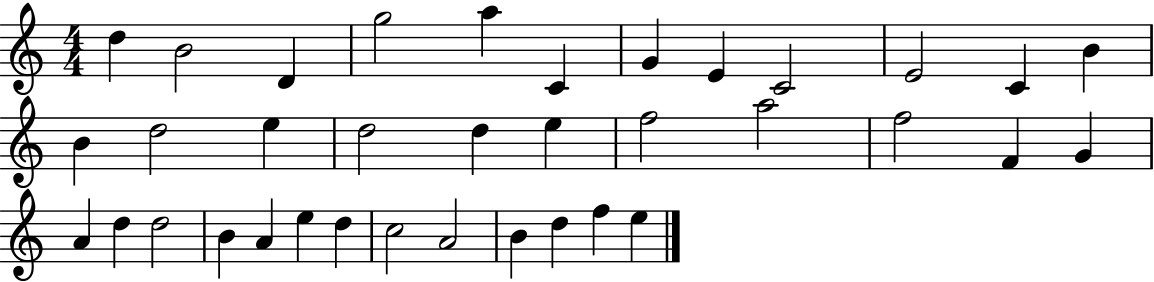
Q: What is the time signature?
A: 4/4